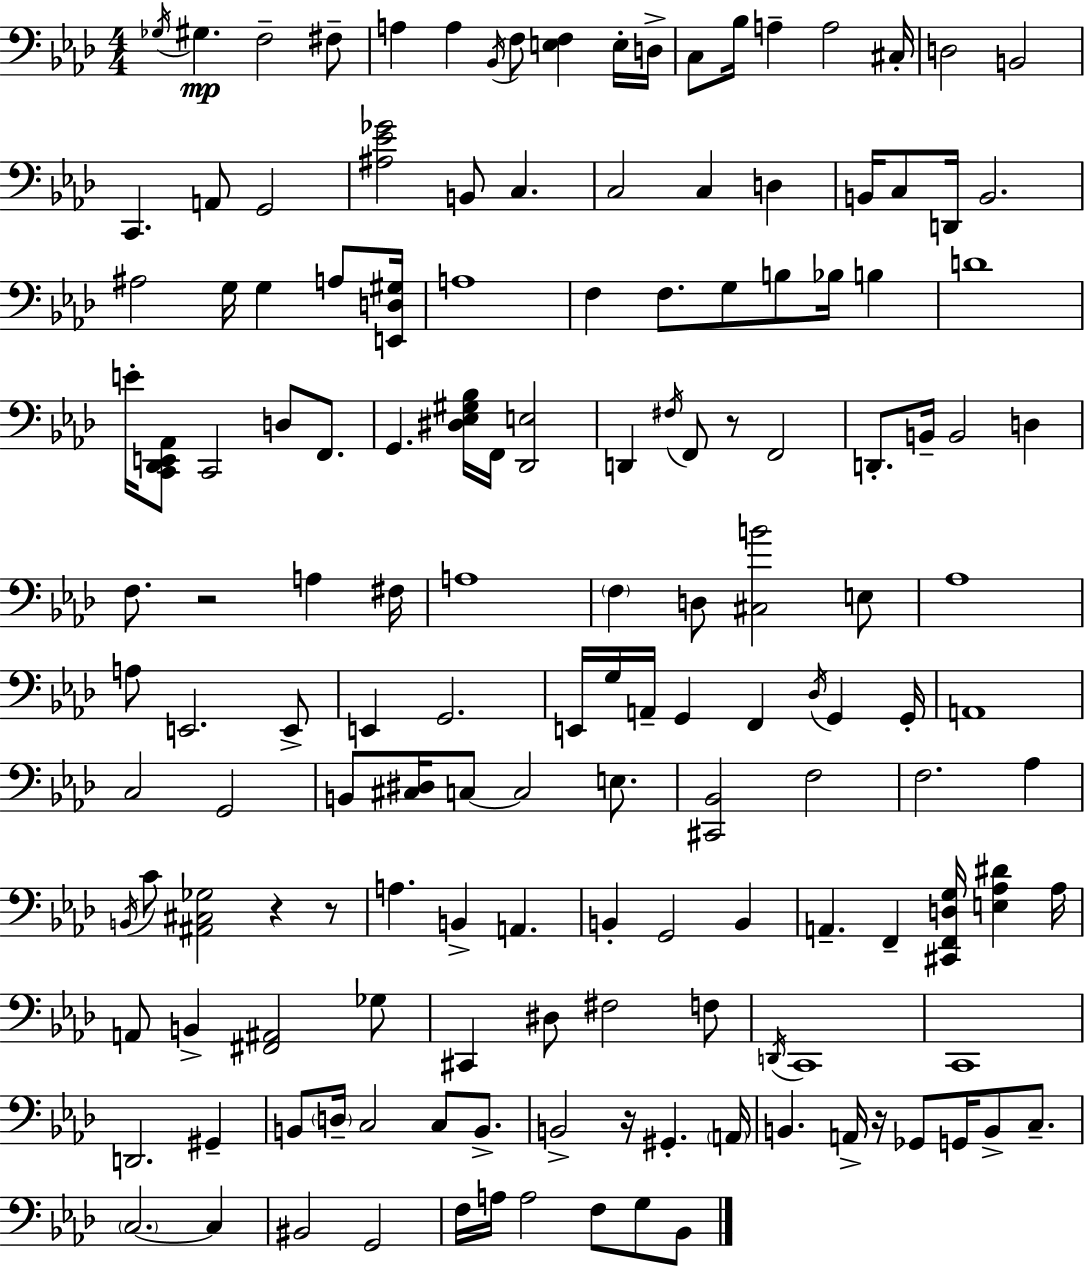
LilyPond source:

{
  \clef bass
  \numericTimeSignature
  \time 4/4
  \key aes \major
  \acciaccatura { ges16 }\mp gis4. f2-- fis8-- | a4 a4 \acciaccatura { bes,16 } f8 <e f>4 e16-. d16-> | c8 bes16 a4-- a2 cis16-. | d2 b,2 | \break c,4. a,8 g,2 | <ais ees' ges'>2 b,8 c4. | c2 c4 d4 | b,16 c8 d,16 b,2. | \break ais2 g16 g4 a8 <e, d gis>16 | a1 | f4 f8. g8 b8 bes16 b4 | d'1 | \break e'16-. <c, des, e, aes,>8 c,2 d8 f,8. | g,4. <dis ees gis bes>16 f,16 <des, e>2 | d,4 \acciaccatura { fis16 } f,8 r8 f,2 | d,8.-. b,16-- b,2 d4 | \break f8. r2 a4 fis16 | a1 | \parenthesize f4 d8 <cis b'>2 e8 | aes1 | \break a8 e,2. e,8-> | e,4 g,2. | e,16 g16 a,16-- g,4 f,4 \acciaccatura { des16 } g,4 g,16-. | a,1 | \break c2 g,2 | b,8 <cis dis>16 c8~ c2 e8. | <cis, bes,>2 f2 | f2. aes4 | \break \acciaccatura { b,16 } c'8 <ais, cis ges>2 r4 r8 | a4. b,4-> a,4. | b,4-. g,2 b,4 | a,4.-- f,4-- <cis, f, d g>16 <e aes dis'>4 aes16 | \break a,8 b,4-> <fis, ais,>2 ges8 | cis,4 dis8 fis2 f8 | \acciaccatura { d,16 } c,1 | c,1 | \break d,2. gis,4-- | b,8 \parenthesize d16-- c2 c8 b,8.-> | b,2-> r16 gis,4.-. \parenthesize a,16 | b,4. a,16-> r16 ges,8 g,16 b,8-> c8.-- | \break \parenthesize c2.~ c4 | bis,2 g,2 | f16 a16 a2 f8 g8 bes,8 | \bar "|."
}